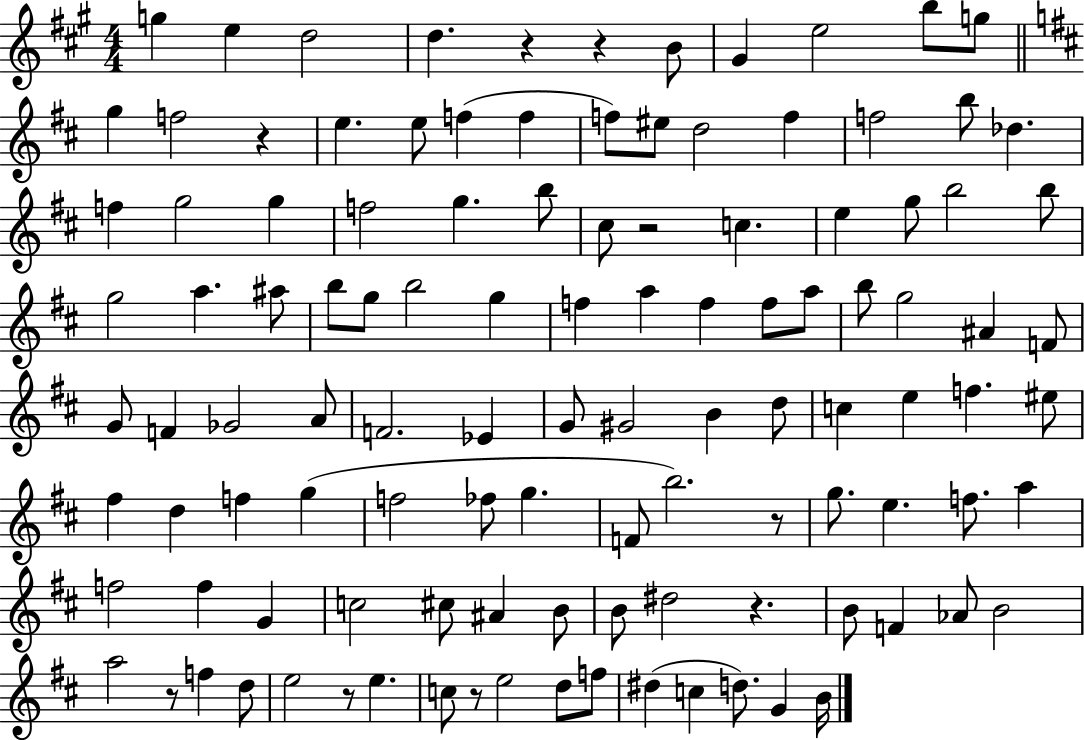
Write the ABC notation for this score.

X:1
T:
M:4/4
L:1/8
K:A
=g2 e2 d4 | d3 z2 z2 B | G2 e4 b =g ||
K:D
g2 =f4 z2 | e3 e (=f2 =f2 | =f) ^e d4 =f2 | =f4 b _d3 |
=f2 g4 g2 | =f4 g3 b | c z4 =c3 | e2 g b4 b |
g4 a3 ^a | b g b4 g2 | =f2 a2 =f2 =f a | b g4 ^A2 =F |
G =F2 _G4 A | =F6 _E2 | G ^G4 B2 d | =c2 e2 =f3 ^e |
f2 d2 =f2 (g2 | =f4 _f g3 | =F b6) z | g3/2 e3 =f3/2 a2 |
=f4 =f2 G2 | =c4 ^c ^A2 B | B ^d4 z3 | B =F2 _A B4 |
a4 z =f2 d | e4 z e3 | =c z e4 d =f | (^d2 =c2 =d3/2) G2 B/2 |]